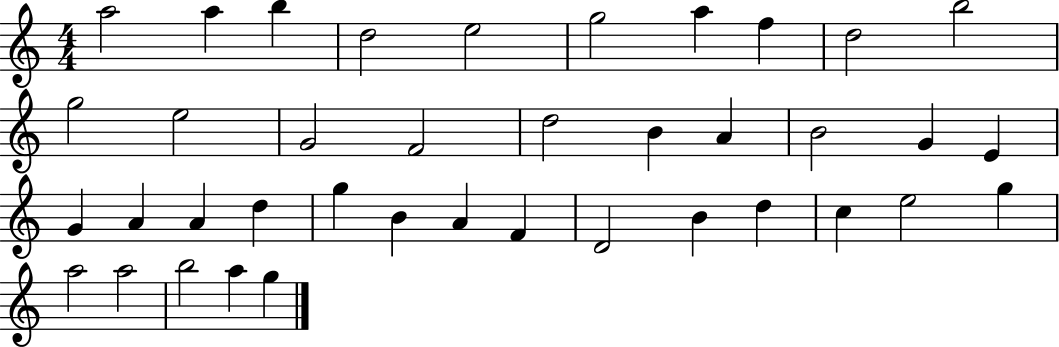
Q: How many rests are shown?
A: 0